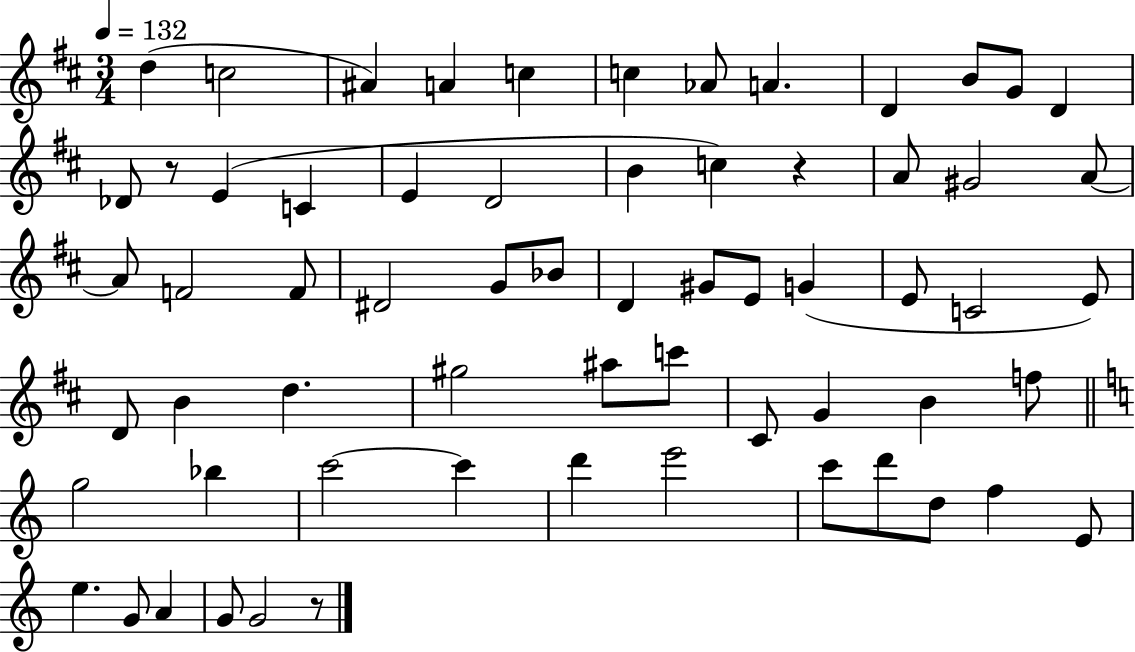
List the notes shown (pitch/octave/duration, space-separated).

D5/q C5/h A#4/q A4/q C5/q C5/q Ab4/e A4/q. D4/q B4/e G4/e D4/q Db4/e R/e E4/q C4/q E4/q D4/h B4/q C5/q R/q A4/e G#4/h A4/e A4/e F4/h F4/e D#4/h G4/e Bb4/e D4/q G#4/e E4/e G4/q E4/e C4/h E4/e D4/e B4/q D5/q. G#5/h A#5/e C6/e C#4/e G4/q B4/q F5/e G5/h Bb5/q C6/h C6/q D6/q E6/h C6/e D6/e D5/e F5/q E4/e E5/q. G4/e A4/q G4/e G4/h R/e